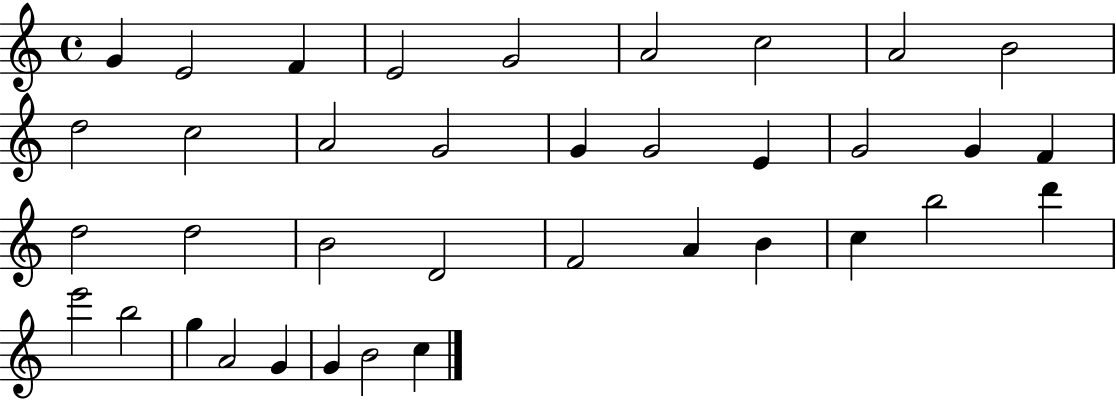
X:1
T:
M:C
L:1/8
K:C
G2 E4 F2 | E4 G4 | A4 c4 | A4 B4 |
d4 c4 | A4 G4 | G2 G4 E2 | G4 G2 F2 |
d4 d4 | B4 D4 | F4 A2 B2 | c2 b4 d'2 |
e'4 b4 | g2 A4 G2 | G2 B4 c2 |]